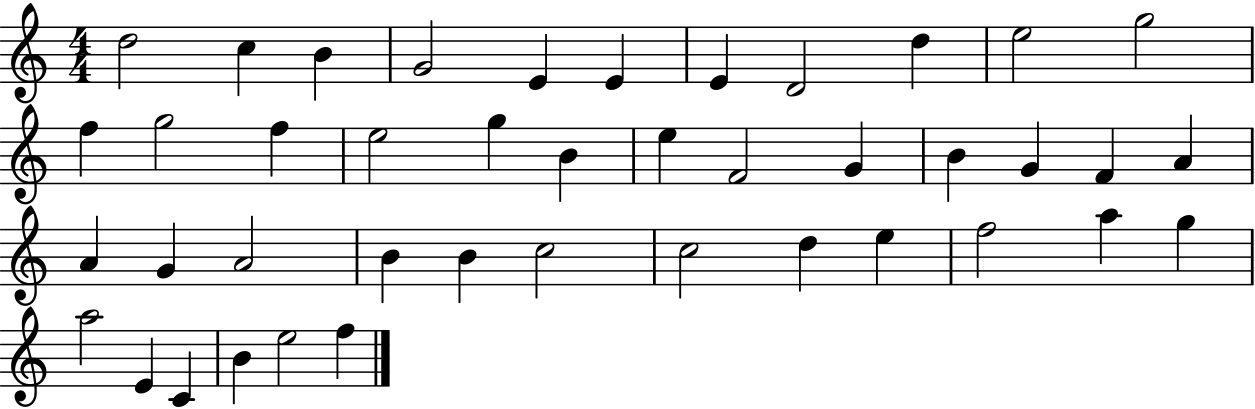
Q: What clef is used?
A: treble